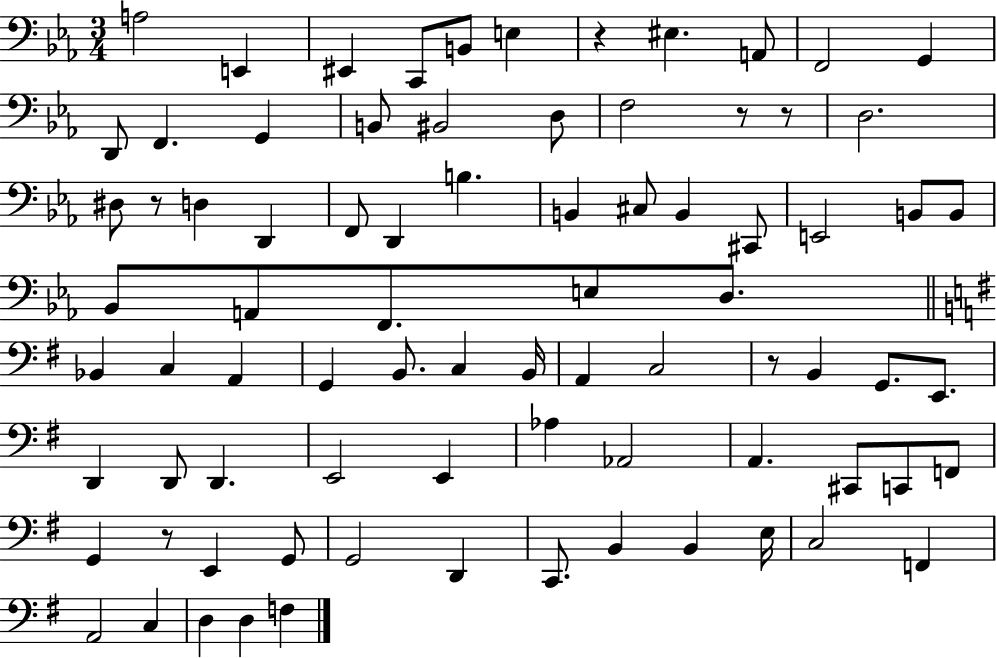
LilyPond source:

{
  \clef bass
  \numericTimeSignature
  \time 3/4
  \key ees \major
  a2 e,4 | eis,4 c,8 b,8 e4 | r4 eis4. a,8 | f,2 g,4 | \break d,8 f,4. g,4 | b,8 bis,2 d8 | f2 r8 r8 | d2. | \break dis8 r8 d4 d,4 | f,8 d,4 b4. | b,4 cis8 b,4 cis,8 | e,2 b,8 b,8 | \break bes,8 a,8 f,8. e8 d8. | \bar "||" \break \key g \major bes,4 c4 a,4 | g,4 b,8. c4 b,16 | a,4 c2 | r8 b,4 g,8. e,8. | \break d,4 d,8 d,4. | e,2 e,4 | aes4 aes,2 | a,4. cis,8 c,8 f,8 | \break g,4 r8 e,4 g,8 | g,2 d,4 | c,8. b,4 b,4 e16 | c2 f,4 | \break a,2 c4 | d4 d4 f4 | \bar "|."
}